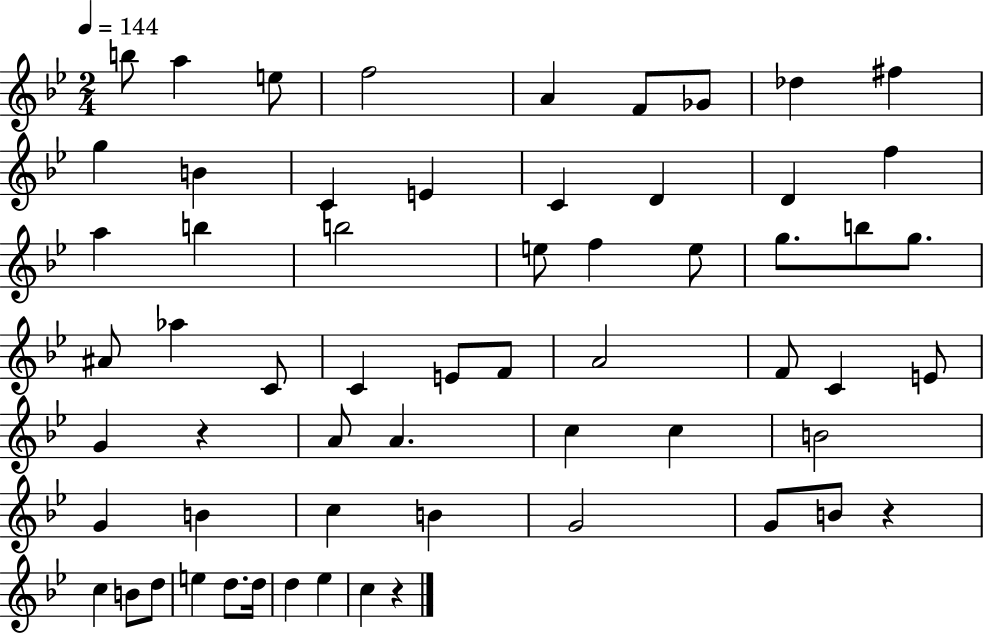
{
  \clef treble
  \numericTimeSignature
  \time 2/4
  \key bes \major
  \tempo 4 = 144
  b''8 a''4 e''8 | f''2 | a'4 f'8 ges'8 | des''4 fis''4 | \break g''4 b'4 | c'4 e'4 | c'4 d'4 | d'4 f''4 | \break a''4 b''4 | b''2 | e''8 f''4 e''8 | g''8. b''8 g''8. | \break ais'8 aes''4 c'8 | c'4 e'8 f'8 | a'2 | f'8 c'4 e'8 | \break g'4 r4 | a'8 a'4. | c''4 c''4 | b'2 | \break g'4 b'4 | c''4 b'4 | g'2 | g'8 b'8 r4 | \break c''4 b'8 d''8 | e''4 d''8. d''16 | d''4 ees''4 | c''4 r4 | \break \bar "|."
}